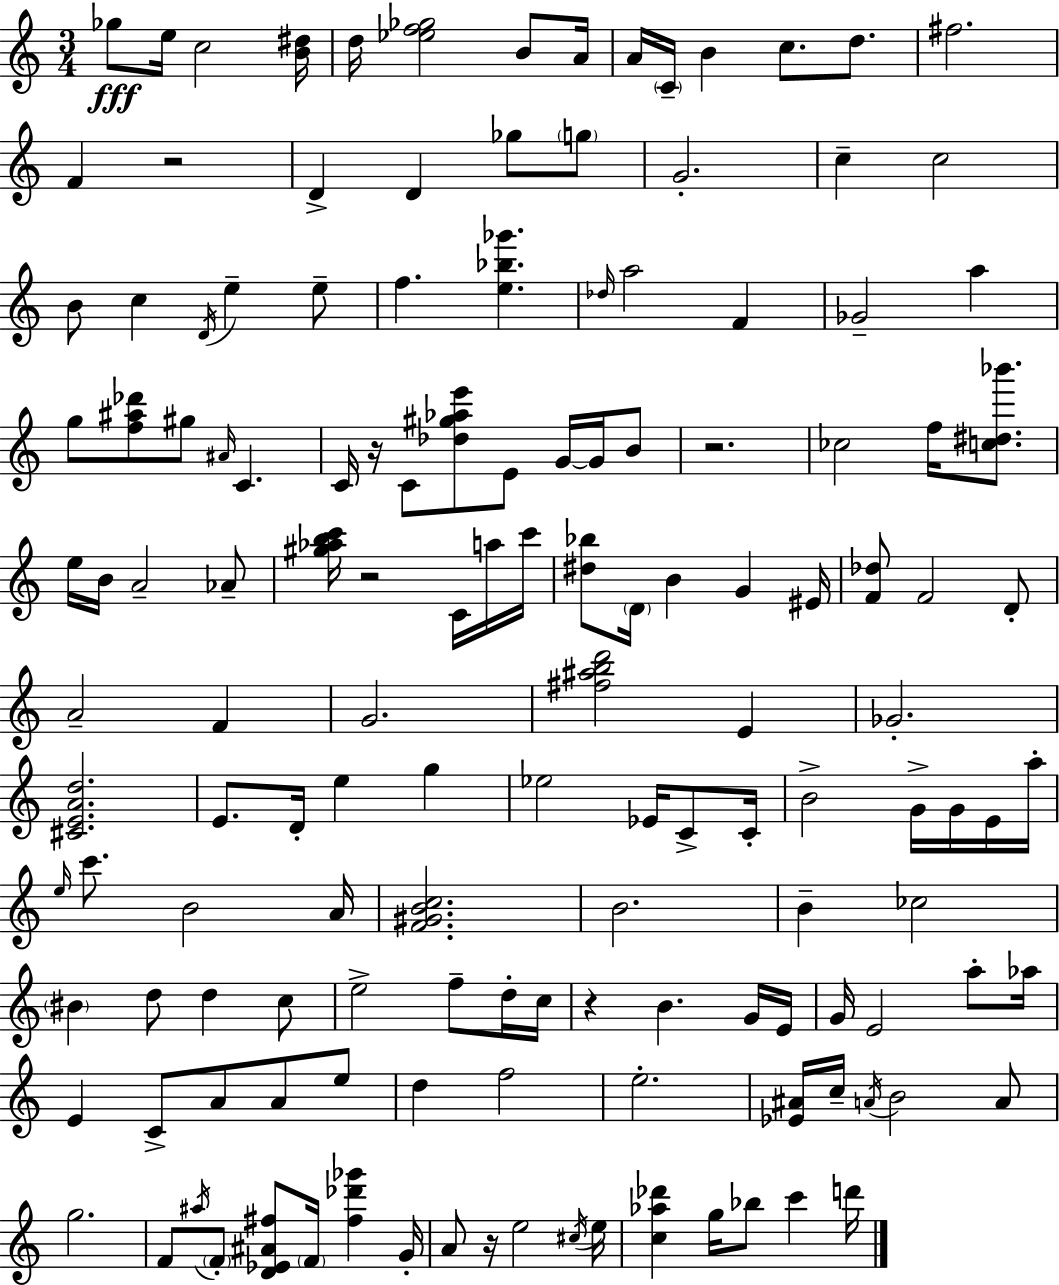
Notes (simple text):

Gb5/e E5/s C5/h [B4,D#5]/s D5/s [Eb5,F5,Gb5]/h B4/e A4/s A4/s C4/s B4/q C5/e. D5/e. F#5/h. F4/q R/h D4/q D4/q Gb5/e G5/e G4/h. C5/q C5/h B4/e C5/q {D4/s} E5/q E5/e F5/q. [E5,Bb5,Gb6]/q. {Db5/s} A5/h F4/q Gb4/h A5/q G5/e [F5,A#5,Db6]/e G#5/e {A#4/s} C4/q. C4/s R/s C4/e [Db5,G#5,Ab5,E6]/e E4/e G4/s G4/s B4/e R/h. Cb5/h F5/s [C5,D#5,Bb6]/e. E5/s B4/s A4/h Ab4/e [G#5,Ab5,B5,C6]/s R/h C4/s A5/s C6/s [D#5,Bb5]/e D4/s B4/q G4/q E#4/s [F4,Db5]/e F4/h D4/e A4/h F4/q G4/h. [F#5,A#5,B5,D6]/h E4/q Gb4/h. [C#4,E4,A4,D5]/h. E4/e. D4/s E5/q G5/q Eb5/h Eb4/s C4/e C4/s B4/h G4/s G4/s E4/s A5/s {E5/s} C6/e. B4/h A4/s [F4,G#4,B4,C5]/h. B4/h. B4/q Cb5/h B#4/q D5/e D5/q C5/e E5/h F5/e D5/s C5/s R/q B4/q. G4/s E4/s G4/s E4/h A5/e Ab5/s E4/q C4/e A4/e A4/e E5/e D5/q F5/h E5/h. [Eb4,A#4]/s C5/s {A4/s} B4/h A4/e G5/h. F4/e {A#5/s} F4/e [D4,Eb4,A#4,F#5]/e F4/s [F#5,Db6,Gb6]/q G4/s A4/e R/s E5/h {C#5/s} E5/s [C5,Ab5,Db6]/q G5/s Bb5/e C6/q D6/s